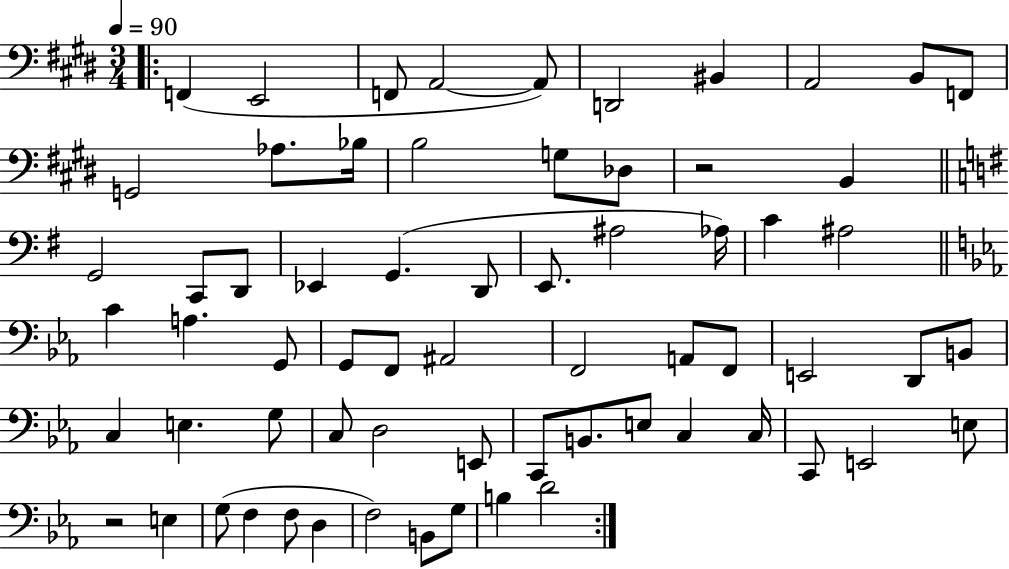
{
  \clef bass
  \numericTimeSignature
  \time 3/4
  \key e \major
  \tempo 4 = 90
  \repeat volta 2 { \bar ".|:" f,4( e,2 | f,8 a,2~ a,8) | d,2 bis,4 | a,2 b,8 f,8 | \break g,2 aes8. bes16 | b2 g8 des8 | r2 b,4 | \bar "||" \break \key g \major g,2 c,8 d,8 | ees,4 g,4.( d,8 | e,8. ais2 aes16) | c'4 ais2 | \break \bar "||" \break \key ees \major c'4 a4. g,8 | g,8 f,8 ais,2 | f,2 a,8 f,8 | e,2 d,8 b,8 | \break c4 e4. g8 | c8 d2 e,8 | c,8 b,8. e8 c4 c16 | c,8 e,2 e8 | \break r2 e4 | g8( f4 f8 d4 | f2) b,8 g8 | b4 d'2 | \break }
}